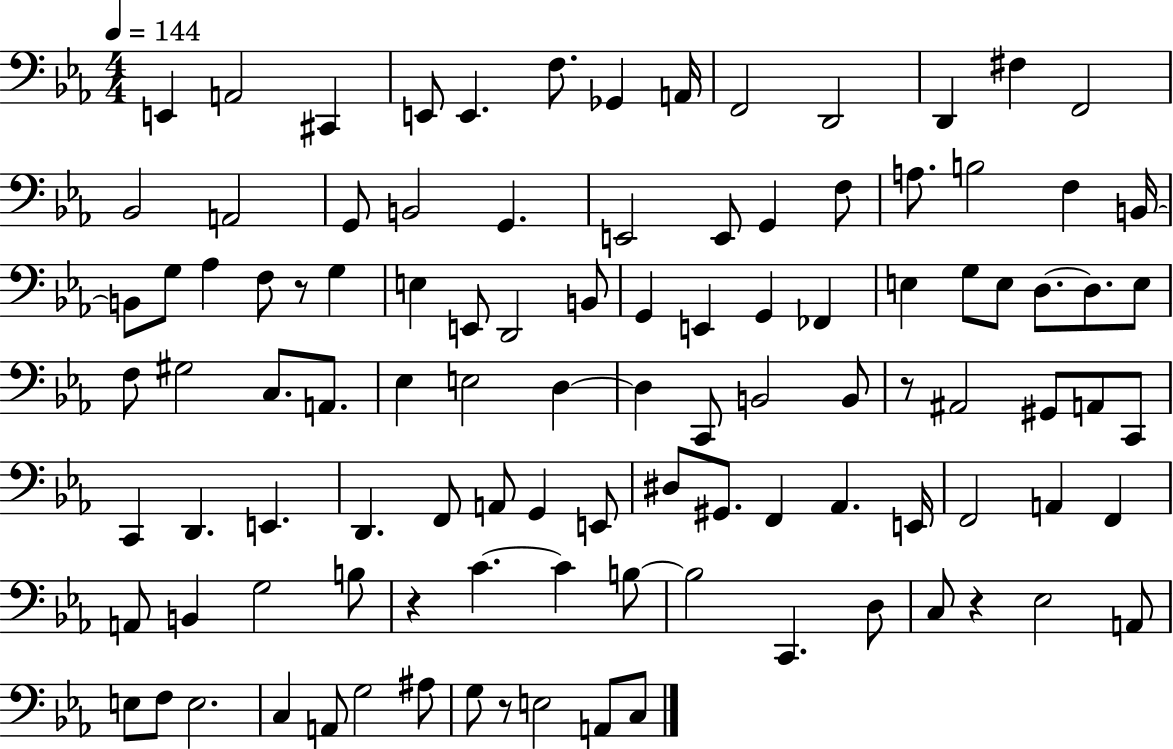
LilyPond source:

{
  \clef bass
  \numericTimeSignature
  \time 4/4
  \key ees \major
  \tempo 4 = 144
  e,4 a,2 cis,4 | e,8 e,4. f8. ges,4 a,16 | f,2 d,2 | d,4 fis4 f,2 | \break bes,2 a,2 | g,8 b,2 g,4. | e,2 e,8 g,4 f8 | a8. b2 f4 b,16~ | \break b,8 g8 aes4 f8 r8 g4 | e4 e,8 d,2 b,8 | g,4 e,4 g,4 fes,4 | e4 g8 e8 d8.~ d8. e8 | \break f8 gis2 c8. a,8. | ees4 e2 d4~ | d4 c,8 b,2 b,8 | r8 ais,2 gis,8 a,8 c,8 | \break c,4 d,4. e,4. | d,4. f,8 a,8 g,4 e,8 | dis8 gis,8. f,4 aes,4. e,16 | f,2 a,4 f,4 | \break a,8 b,4 g2 b8 | r4 c'4.~ c'4 b8~ | b2 c,4. d8 | c8 r4 ees2 a,8 | \break e8 f8 e2. | c4 a,8 g2 ais8 | g8 r8 e2 a,8 c8 | \bar "|."
}